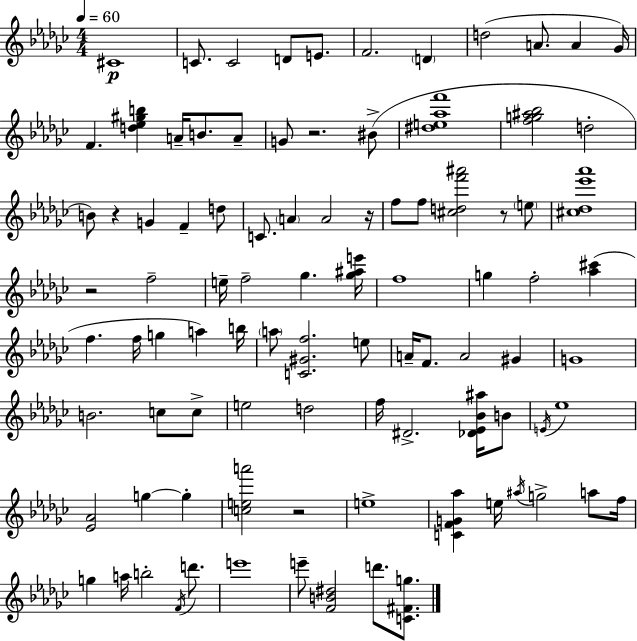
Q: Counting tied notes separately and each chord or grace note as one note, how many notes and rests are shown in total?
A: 93